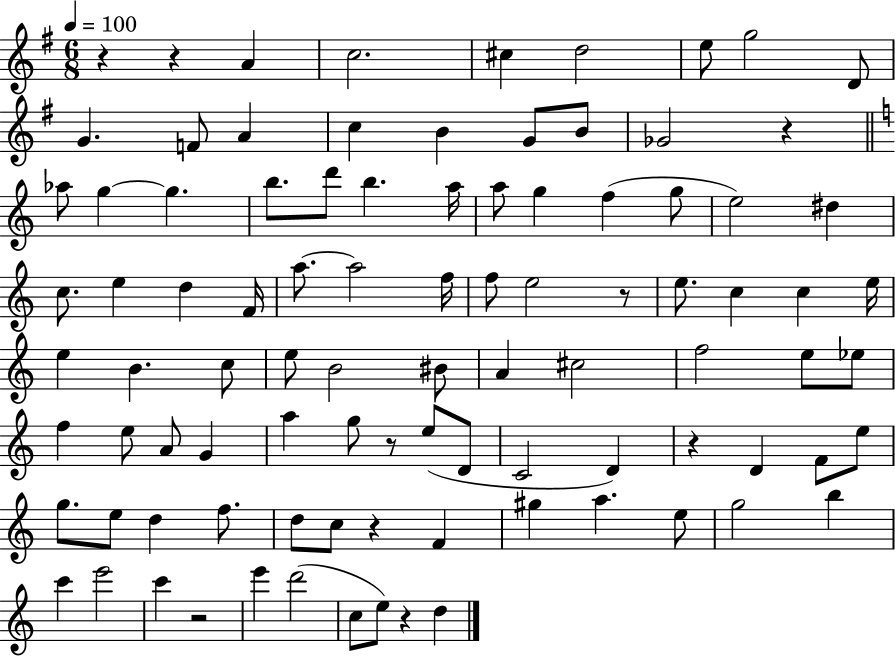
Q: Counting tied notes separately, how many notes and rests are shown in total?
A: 94